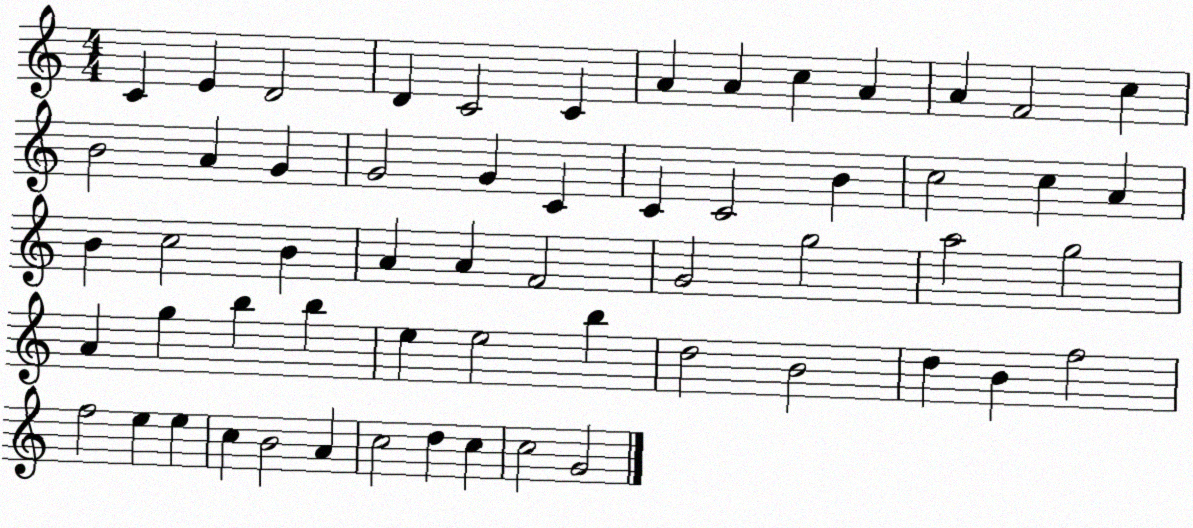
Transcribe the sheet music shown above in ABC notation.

X:1
T:
M:4/4
L:1/8
K:C
C2 E2 D4 | D2 C4 C2 | A2 A2 c2 A2 | A2 F4 c2 |
B4 A2 G2 | G4 G2 C2 | C2 C4 B2 | c4 c2 A2 |
B2 c4 B2 | A2 A2 F4 | G4 g4 | a4 g4 |
A2 g2 b2 b2 | e2 e4 b2 | d4 B4 | d2 B2 f4 |
f4 e2 e2 | c2 B4 A2 | c4 d2 c2 | c4 G4 |]